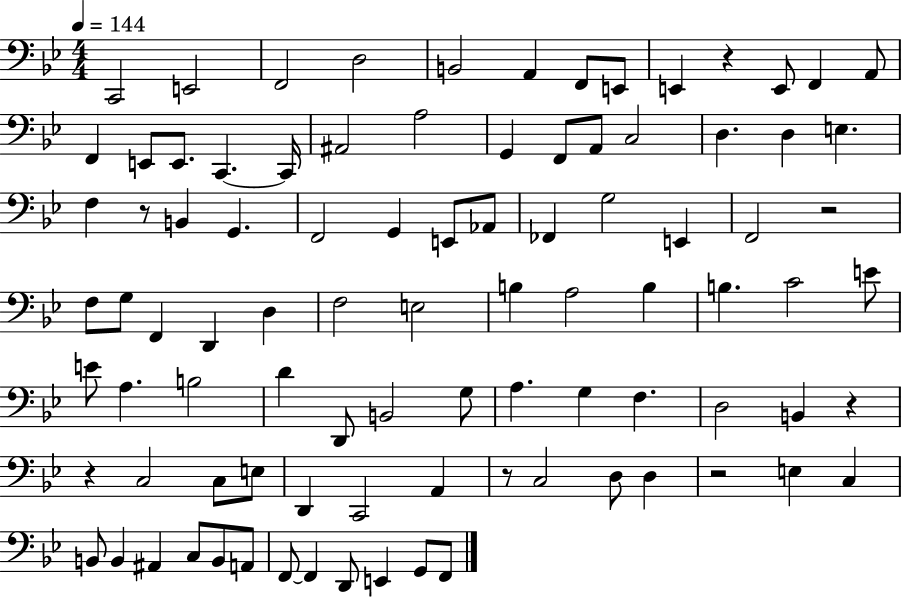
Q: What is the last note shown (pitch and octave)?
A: F2